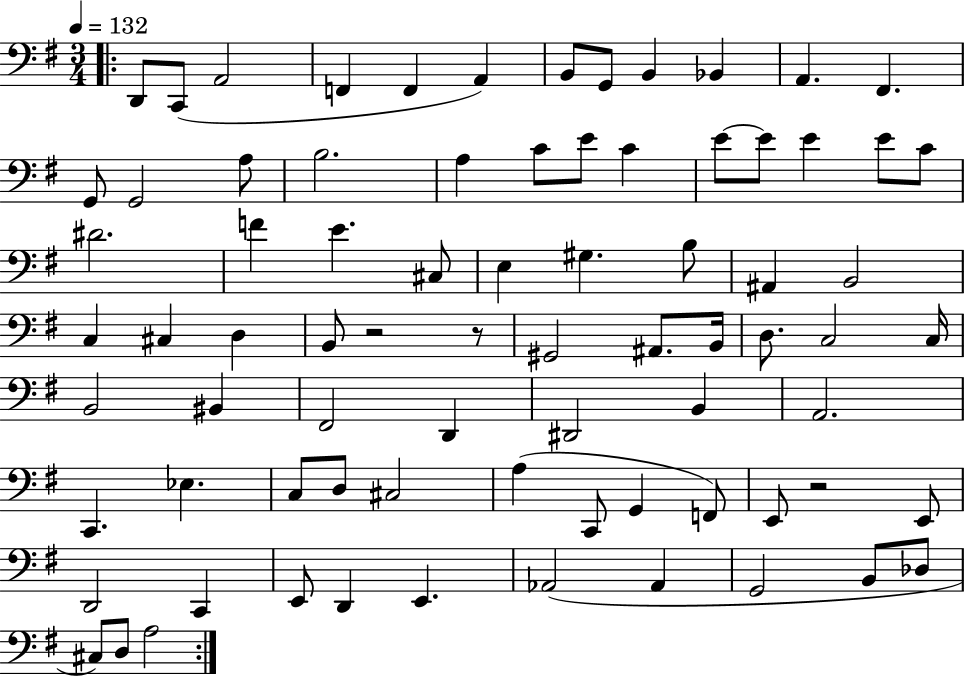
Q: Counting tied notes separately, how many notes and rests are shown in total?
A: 78